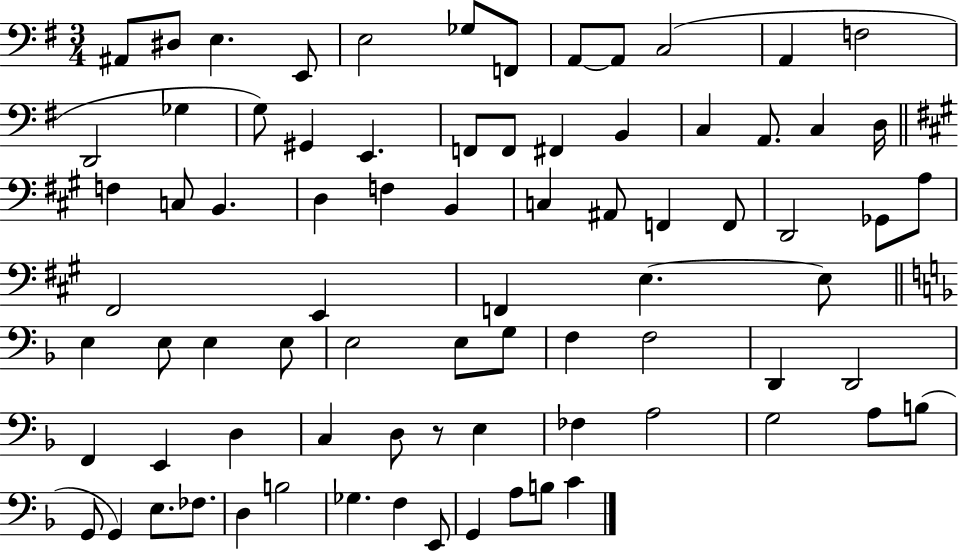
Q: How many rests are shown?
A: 1